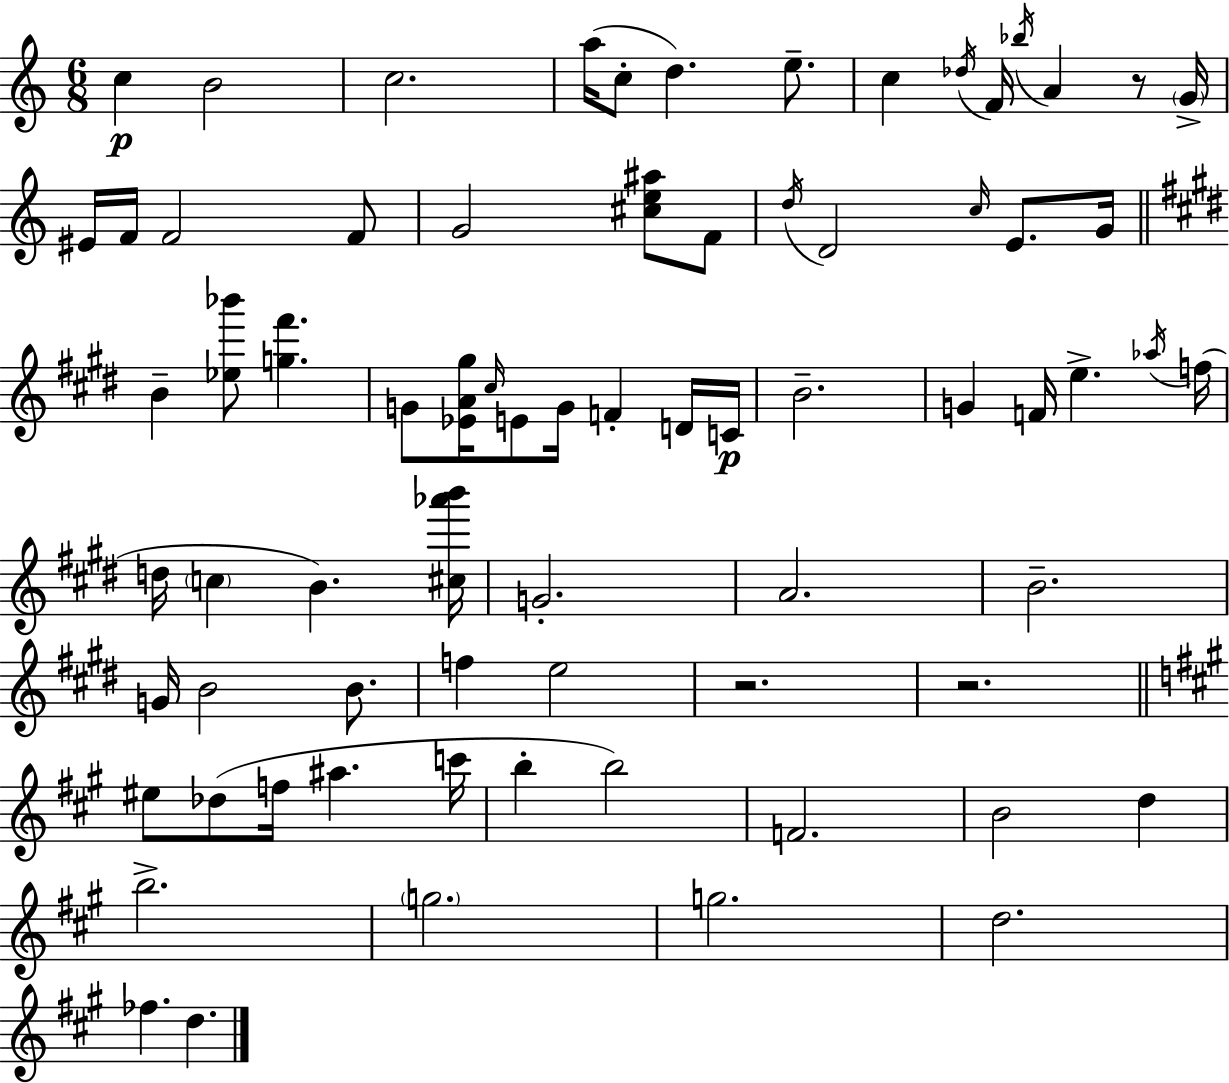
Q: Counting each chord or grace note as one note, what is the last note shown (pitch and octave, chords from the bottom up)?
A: D5